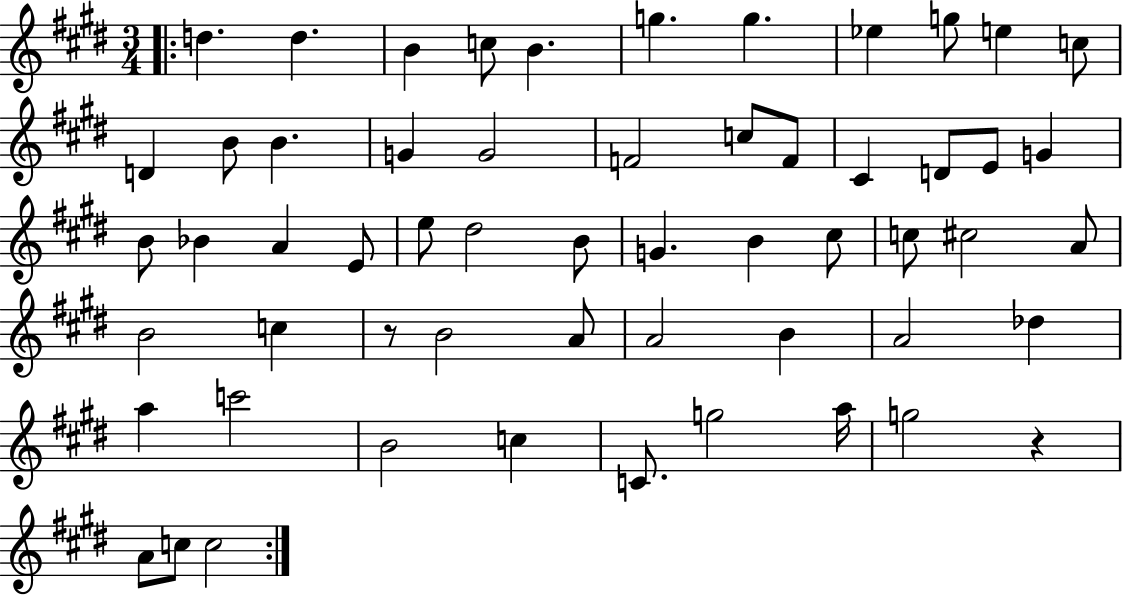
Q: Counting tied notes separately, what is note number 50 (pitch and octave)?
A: G5